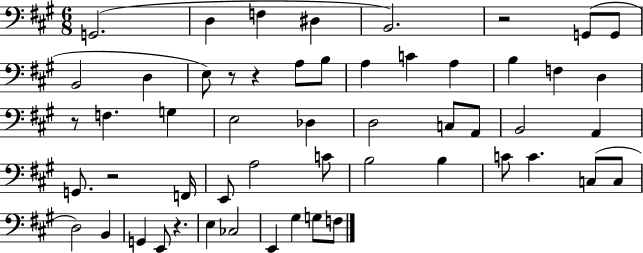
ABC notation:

X:1
T:
M:6/8
L:1/8
K:A clef=bass
(=G,,6 | D,2 =F,2 ^D,2 | B,,6) | z4 (=G,, =G,, |
B,,4 D,2 | E,) z z2 A, B, | A,2 =C2 A,2 | B,2 =F,2 D,2 |
z =F,3 =G,2 | E,4 _D,2 | D,4 =C, A,, | B,,4 A,,2 |
=G,,3/2 z4 =F,,/2 | E,, A,4 =C | B,4 B,2 | =C =C3 (=C, =C, |
D,4) B,,2 | =G,,2 E,, z3 | E,2 _C,4 | E,,2 G,2 =G, =F, |]